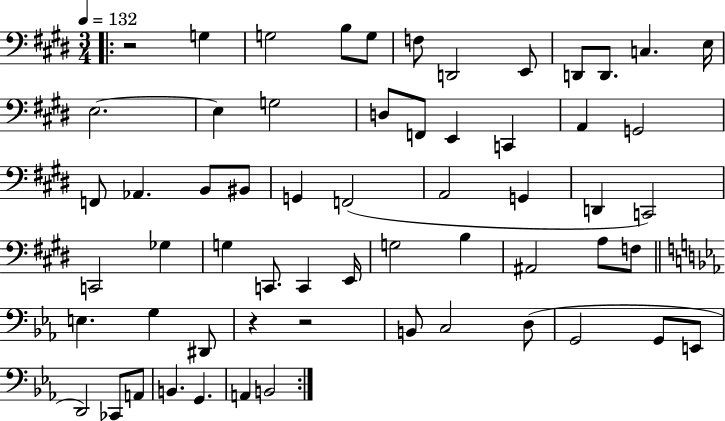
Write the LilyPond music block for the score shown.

{
  \clef bass
  \numericTimeSignature
  \time 3/4
  \key e \major
  \tempo 4 = 132
  \repeat volta 2 { \bar ".|:" r2 g4 | g2 b8 g8 | f8 d,2 e,8 | d,8 d,8. c4. e16 | \break e2.~ | e4 g2 | d8 f,8 e,4 c,4 | a,4 g,2 | \break f,8 aes,4. b,8 bis,8 | g,4 f,2( | a,2 g,4 | d,4 c,2) | \break c,2 ges4 | g4 c,8. c,4 e,16 | g2 b4 | ais,2 a8 f8 | \break \bar "||" \break \key ees \major e4. g4 dis,8 | r4 r2 | b,8 c2 d8( | g,2 g,8 e,8 | \break d,2) ces,8 a,8 | b,4. g,4. | a,4 b,2 | }
}